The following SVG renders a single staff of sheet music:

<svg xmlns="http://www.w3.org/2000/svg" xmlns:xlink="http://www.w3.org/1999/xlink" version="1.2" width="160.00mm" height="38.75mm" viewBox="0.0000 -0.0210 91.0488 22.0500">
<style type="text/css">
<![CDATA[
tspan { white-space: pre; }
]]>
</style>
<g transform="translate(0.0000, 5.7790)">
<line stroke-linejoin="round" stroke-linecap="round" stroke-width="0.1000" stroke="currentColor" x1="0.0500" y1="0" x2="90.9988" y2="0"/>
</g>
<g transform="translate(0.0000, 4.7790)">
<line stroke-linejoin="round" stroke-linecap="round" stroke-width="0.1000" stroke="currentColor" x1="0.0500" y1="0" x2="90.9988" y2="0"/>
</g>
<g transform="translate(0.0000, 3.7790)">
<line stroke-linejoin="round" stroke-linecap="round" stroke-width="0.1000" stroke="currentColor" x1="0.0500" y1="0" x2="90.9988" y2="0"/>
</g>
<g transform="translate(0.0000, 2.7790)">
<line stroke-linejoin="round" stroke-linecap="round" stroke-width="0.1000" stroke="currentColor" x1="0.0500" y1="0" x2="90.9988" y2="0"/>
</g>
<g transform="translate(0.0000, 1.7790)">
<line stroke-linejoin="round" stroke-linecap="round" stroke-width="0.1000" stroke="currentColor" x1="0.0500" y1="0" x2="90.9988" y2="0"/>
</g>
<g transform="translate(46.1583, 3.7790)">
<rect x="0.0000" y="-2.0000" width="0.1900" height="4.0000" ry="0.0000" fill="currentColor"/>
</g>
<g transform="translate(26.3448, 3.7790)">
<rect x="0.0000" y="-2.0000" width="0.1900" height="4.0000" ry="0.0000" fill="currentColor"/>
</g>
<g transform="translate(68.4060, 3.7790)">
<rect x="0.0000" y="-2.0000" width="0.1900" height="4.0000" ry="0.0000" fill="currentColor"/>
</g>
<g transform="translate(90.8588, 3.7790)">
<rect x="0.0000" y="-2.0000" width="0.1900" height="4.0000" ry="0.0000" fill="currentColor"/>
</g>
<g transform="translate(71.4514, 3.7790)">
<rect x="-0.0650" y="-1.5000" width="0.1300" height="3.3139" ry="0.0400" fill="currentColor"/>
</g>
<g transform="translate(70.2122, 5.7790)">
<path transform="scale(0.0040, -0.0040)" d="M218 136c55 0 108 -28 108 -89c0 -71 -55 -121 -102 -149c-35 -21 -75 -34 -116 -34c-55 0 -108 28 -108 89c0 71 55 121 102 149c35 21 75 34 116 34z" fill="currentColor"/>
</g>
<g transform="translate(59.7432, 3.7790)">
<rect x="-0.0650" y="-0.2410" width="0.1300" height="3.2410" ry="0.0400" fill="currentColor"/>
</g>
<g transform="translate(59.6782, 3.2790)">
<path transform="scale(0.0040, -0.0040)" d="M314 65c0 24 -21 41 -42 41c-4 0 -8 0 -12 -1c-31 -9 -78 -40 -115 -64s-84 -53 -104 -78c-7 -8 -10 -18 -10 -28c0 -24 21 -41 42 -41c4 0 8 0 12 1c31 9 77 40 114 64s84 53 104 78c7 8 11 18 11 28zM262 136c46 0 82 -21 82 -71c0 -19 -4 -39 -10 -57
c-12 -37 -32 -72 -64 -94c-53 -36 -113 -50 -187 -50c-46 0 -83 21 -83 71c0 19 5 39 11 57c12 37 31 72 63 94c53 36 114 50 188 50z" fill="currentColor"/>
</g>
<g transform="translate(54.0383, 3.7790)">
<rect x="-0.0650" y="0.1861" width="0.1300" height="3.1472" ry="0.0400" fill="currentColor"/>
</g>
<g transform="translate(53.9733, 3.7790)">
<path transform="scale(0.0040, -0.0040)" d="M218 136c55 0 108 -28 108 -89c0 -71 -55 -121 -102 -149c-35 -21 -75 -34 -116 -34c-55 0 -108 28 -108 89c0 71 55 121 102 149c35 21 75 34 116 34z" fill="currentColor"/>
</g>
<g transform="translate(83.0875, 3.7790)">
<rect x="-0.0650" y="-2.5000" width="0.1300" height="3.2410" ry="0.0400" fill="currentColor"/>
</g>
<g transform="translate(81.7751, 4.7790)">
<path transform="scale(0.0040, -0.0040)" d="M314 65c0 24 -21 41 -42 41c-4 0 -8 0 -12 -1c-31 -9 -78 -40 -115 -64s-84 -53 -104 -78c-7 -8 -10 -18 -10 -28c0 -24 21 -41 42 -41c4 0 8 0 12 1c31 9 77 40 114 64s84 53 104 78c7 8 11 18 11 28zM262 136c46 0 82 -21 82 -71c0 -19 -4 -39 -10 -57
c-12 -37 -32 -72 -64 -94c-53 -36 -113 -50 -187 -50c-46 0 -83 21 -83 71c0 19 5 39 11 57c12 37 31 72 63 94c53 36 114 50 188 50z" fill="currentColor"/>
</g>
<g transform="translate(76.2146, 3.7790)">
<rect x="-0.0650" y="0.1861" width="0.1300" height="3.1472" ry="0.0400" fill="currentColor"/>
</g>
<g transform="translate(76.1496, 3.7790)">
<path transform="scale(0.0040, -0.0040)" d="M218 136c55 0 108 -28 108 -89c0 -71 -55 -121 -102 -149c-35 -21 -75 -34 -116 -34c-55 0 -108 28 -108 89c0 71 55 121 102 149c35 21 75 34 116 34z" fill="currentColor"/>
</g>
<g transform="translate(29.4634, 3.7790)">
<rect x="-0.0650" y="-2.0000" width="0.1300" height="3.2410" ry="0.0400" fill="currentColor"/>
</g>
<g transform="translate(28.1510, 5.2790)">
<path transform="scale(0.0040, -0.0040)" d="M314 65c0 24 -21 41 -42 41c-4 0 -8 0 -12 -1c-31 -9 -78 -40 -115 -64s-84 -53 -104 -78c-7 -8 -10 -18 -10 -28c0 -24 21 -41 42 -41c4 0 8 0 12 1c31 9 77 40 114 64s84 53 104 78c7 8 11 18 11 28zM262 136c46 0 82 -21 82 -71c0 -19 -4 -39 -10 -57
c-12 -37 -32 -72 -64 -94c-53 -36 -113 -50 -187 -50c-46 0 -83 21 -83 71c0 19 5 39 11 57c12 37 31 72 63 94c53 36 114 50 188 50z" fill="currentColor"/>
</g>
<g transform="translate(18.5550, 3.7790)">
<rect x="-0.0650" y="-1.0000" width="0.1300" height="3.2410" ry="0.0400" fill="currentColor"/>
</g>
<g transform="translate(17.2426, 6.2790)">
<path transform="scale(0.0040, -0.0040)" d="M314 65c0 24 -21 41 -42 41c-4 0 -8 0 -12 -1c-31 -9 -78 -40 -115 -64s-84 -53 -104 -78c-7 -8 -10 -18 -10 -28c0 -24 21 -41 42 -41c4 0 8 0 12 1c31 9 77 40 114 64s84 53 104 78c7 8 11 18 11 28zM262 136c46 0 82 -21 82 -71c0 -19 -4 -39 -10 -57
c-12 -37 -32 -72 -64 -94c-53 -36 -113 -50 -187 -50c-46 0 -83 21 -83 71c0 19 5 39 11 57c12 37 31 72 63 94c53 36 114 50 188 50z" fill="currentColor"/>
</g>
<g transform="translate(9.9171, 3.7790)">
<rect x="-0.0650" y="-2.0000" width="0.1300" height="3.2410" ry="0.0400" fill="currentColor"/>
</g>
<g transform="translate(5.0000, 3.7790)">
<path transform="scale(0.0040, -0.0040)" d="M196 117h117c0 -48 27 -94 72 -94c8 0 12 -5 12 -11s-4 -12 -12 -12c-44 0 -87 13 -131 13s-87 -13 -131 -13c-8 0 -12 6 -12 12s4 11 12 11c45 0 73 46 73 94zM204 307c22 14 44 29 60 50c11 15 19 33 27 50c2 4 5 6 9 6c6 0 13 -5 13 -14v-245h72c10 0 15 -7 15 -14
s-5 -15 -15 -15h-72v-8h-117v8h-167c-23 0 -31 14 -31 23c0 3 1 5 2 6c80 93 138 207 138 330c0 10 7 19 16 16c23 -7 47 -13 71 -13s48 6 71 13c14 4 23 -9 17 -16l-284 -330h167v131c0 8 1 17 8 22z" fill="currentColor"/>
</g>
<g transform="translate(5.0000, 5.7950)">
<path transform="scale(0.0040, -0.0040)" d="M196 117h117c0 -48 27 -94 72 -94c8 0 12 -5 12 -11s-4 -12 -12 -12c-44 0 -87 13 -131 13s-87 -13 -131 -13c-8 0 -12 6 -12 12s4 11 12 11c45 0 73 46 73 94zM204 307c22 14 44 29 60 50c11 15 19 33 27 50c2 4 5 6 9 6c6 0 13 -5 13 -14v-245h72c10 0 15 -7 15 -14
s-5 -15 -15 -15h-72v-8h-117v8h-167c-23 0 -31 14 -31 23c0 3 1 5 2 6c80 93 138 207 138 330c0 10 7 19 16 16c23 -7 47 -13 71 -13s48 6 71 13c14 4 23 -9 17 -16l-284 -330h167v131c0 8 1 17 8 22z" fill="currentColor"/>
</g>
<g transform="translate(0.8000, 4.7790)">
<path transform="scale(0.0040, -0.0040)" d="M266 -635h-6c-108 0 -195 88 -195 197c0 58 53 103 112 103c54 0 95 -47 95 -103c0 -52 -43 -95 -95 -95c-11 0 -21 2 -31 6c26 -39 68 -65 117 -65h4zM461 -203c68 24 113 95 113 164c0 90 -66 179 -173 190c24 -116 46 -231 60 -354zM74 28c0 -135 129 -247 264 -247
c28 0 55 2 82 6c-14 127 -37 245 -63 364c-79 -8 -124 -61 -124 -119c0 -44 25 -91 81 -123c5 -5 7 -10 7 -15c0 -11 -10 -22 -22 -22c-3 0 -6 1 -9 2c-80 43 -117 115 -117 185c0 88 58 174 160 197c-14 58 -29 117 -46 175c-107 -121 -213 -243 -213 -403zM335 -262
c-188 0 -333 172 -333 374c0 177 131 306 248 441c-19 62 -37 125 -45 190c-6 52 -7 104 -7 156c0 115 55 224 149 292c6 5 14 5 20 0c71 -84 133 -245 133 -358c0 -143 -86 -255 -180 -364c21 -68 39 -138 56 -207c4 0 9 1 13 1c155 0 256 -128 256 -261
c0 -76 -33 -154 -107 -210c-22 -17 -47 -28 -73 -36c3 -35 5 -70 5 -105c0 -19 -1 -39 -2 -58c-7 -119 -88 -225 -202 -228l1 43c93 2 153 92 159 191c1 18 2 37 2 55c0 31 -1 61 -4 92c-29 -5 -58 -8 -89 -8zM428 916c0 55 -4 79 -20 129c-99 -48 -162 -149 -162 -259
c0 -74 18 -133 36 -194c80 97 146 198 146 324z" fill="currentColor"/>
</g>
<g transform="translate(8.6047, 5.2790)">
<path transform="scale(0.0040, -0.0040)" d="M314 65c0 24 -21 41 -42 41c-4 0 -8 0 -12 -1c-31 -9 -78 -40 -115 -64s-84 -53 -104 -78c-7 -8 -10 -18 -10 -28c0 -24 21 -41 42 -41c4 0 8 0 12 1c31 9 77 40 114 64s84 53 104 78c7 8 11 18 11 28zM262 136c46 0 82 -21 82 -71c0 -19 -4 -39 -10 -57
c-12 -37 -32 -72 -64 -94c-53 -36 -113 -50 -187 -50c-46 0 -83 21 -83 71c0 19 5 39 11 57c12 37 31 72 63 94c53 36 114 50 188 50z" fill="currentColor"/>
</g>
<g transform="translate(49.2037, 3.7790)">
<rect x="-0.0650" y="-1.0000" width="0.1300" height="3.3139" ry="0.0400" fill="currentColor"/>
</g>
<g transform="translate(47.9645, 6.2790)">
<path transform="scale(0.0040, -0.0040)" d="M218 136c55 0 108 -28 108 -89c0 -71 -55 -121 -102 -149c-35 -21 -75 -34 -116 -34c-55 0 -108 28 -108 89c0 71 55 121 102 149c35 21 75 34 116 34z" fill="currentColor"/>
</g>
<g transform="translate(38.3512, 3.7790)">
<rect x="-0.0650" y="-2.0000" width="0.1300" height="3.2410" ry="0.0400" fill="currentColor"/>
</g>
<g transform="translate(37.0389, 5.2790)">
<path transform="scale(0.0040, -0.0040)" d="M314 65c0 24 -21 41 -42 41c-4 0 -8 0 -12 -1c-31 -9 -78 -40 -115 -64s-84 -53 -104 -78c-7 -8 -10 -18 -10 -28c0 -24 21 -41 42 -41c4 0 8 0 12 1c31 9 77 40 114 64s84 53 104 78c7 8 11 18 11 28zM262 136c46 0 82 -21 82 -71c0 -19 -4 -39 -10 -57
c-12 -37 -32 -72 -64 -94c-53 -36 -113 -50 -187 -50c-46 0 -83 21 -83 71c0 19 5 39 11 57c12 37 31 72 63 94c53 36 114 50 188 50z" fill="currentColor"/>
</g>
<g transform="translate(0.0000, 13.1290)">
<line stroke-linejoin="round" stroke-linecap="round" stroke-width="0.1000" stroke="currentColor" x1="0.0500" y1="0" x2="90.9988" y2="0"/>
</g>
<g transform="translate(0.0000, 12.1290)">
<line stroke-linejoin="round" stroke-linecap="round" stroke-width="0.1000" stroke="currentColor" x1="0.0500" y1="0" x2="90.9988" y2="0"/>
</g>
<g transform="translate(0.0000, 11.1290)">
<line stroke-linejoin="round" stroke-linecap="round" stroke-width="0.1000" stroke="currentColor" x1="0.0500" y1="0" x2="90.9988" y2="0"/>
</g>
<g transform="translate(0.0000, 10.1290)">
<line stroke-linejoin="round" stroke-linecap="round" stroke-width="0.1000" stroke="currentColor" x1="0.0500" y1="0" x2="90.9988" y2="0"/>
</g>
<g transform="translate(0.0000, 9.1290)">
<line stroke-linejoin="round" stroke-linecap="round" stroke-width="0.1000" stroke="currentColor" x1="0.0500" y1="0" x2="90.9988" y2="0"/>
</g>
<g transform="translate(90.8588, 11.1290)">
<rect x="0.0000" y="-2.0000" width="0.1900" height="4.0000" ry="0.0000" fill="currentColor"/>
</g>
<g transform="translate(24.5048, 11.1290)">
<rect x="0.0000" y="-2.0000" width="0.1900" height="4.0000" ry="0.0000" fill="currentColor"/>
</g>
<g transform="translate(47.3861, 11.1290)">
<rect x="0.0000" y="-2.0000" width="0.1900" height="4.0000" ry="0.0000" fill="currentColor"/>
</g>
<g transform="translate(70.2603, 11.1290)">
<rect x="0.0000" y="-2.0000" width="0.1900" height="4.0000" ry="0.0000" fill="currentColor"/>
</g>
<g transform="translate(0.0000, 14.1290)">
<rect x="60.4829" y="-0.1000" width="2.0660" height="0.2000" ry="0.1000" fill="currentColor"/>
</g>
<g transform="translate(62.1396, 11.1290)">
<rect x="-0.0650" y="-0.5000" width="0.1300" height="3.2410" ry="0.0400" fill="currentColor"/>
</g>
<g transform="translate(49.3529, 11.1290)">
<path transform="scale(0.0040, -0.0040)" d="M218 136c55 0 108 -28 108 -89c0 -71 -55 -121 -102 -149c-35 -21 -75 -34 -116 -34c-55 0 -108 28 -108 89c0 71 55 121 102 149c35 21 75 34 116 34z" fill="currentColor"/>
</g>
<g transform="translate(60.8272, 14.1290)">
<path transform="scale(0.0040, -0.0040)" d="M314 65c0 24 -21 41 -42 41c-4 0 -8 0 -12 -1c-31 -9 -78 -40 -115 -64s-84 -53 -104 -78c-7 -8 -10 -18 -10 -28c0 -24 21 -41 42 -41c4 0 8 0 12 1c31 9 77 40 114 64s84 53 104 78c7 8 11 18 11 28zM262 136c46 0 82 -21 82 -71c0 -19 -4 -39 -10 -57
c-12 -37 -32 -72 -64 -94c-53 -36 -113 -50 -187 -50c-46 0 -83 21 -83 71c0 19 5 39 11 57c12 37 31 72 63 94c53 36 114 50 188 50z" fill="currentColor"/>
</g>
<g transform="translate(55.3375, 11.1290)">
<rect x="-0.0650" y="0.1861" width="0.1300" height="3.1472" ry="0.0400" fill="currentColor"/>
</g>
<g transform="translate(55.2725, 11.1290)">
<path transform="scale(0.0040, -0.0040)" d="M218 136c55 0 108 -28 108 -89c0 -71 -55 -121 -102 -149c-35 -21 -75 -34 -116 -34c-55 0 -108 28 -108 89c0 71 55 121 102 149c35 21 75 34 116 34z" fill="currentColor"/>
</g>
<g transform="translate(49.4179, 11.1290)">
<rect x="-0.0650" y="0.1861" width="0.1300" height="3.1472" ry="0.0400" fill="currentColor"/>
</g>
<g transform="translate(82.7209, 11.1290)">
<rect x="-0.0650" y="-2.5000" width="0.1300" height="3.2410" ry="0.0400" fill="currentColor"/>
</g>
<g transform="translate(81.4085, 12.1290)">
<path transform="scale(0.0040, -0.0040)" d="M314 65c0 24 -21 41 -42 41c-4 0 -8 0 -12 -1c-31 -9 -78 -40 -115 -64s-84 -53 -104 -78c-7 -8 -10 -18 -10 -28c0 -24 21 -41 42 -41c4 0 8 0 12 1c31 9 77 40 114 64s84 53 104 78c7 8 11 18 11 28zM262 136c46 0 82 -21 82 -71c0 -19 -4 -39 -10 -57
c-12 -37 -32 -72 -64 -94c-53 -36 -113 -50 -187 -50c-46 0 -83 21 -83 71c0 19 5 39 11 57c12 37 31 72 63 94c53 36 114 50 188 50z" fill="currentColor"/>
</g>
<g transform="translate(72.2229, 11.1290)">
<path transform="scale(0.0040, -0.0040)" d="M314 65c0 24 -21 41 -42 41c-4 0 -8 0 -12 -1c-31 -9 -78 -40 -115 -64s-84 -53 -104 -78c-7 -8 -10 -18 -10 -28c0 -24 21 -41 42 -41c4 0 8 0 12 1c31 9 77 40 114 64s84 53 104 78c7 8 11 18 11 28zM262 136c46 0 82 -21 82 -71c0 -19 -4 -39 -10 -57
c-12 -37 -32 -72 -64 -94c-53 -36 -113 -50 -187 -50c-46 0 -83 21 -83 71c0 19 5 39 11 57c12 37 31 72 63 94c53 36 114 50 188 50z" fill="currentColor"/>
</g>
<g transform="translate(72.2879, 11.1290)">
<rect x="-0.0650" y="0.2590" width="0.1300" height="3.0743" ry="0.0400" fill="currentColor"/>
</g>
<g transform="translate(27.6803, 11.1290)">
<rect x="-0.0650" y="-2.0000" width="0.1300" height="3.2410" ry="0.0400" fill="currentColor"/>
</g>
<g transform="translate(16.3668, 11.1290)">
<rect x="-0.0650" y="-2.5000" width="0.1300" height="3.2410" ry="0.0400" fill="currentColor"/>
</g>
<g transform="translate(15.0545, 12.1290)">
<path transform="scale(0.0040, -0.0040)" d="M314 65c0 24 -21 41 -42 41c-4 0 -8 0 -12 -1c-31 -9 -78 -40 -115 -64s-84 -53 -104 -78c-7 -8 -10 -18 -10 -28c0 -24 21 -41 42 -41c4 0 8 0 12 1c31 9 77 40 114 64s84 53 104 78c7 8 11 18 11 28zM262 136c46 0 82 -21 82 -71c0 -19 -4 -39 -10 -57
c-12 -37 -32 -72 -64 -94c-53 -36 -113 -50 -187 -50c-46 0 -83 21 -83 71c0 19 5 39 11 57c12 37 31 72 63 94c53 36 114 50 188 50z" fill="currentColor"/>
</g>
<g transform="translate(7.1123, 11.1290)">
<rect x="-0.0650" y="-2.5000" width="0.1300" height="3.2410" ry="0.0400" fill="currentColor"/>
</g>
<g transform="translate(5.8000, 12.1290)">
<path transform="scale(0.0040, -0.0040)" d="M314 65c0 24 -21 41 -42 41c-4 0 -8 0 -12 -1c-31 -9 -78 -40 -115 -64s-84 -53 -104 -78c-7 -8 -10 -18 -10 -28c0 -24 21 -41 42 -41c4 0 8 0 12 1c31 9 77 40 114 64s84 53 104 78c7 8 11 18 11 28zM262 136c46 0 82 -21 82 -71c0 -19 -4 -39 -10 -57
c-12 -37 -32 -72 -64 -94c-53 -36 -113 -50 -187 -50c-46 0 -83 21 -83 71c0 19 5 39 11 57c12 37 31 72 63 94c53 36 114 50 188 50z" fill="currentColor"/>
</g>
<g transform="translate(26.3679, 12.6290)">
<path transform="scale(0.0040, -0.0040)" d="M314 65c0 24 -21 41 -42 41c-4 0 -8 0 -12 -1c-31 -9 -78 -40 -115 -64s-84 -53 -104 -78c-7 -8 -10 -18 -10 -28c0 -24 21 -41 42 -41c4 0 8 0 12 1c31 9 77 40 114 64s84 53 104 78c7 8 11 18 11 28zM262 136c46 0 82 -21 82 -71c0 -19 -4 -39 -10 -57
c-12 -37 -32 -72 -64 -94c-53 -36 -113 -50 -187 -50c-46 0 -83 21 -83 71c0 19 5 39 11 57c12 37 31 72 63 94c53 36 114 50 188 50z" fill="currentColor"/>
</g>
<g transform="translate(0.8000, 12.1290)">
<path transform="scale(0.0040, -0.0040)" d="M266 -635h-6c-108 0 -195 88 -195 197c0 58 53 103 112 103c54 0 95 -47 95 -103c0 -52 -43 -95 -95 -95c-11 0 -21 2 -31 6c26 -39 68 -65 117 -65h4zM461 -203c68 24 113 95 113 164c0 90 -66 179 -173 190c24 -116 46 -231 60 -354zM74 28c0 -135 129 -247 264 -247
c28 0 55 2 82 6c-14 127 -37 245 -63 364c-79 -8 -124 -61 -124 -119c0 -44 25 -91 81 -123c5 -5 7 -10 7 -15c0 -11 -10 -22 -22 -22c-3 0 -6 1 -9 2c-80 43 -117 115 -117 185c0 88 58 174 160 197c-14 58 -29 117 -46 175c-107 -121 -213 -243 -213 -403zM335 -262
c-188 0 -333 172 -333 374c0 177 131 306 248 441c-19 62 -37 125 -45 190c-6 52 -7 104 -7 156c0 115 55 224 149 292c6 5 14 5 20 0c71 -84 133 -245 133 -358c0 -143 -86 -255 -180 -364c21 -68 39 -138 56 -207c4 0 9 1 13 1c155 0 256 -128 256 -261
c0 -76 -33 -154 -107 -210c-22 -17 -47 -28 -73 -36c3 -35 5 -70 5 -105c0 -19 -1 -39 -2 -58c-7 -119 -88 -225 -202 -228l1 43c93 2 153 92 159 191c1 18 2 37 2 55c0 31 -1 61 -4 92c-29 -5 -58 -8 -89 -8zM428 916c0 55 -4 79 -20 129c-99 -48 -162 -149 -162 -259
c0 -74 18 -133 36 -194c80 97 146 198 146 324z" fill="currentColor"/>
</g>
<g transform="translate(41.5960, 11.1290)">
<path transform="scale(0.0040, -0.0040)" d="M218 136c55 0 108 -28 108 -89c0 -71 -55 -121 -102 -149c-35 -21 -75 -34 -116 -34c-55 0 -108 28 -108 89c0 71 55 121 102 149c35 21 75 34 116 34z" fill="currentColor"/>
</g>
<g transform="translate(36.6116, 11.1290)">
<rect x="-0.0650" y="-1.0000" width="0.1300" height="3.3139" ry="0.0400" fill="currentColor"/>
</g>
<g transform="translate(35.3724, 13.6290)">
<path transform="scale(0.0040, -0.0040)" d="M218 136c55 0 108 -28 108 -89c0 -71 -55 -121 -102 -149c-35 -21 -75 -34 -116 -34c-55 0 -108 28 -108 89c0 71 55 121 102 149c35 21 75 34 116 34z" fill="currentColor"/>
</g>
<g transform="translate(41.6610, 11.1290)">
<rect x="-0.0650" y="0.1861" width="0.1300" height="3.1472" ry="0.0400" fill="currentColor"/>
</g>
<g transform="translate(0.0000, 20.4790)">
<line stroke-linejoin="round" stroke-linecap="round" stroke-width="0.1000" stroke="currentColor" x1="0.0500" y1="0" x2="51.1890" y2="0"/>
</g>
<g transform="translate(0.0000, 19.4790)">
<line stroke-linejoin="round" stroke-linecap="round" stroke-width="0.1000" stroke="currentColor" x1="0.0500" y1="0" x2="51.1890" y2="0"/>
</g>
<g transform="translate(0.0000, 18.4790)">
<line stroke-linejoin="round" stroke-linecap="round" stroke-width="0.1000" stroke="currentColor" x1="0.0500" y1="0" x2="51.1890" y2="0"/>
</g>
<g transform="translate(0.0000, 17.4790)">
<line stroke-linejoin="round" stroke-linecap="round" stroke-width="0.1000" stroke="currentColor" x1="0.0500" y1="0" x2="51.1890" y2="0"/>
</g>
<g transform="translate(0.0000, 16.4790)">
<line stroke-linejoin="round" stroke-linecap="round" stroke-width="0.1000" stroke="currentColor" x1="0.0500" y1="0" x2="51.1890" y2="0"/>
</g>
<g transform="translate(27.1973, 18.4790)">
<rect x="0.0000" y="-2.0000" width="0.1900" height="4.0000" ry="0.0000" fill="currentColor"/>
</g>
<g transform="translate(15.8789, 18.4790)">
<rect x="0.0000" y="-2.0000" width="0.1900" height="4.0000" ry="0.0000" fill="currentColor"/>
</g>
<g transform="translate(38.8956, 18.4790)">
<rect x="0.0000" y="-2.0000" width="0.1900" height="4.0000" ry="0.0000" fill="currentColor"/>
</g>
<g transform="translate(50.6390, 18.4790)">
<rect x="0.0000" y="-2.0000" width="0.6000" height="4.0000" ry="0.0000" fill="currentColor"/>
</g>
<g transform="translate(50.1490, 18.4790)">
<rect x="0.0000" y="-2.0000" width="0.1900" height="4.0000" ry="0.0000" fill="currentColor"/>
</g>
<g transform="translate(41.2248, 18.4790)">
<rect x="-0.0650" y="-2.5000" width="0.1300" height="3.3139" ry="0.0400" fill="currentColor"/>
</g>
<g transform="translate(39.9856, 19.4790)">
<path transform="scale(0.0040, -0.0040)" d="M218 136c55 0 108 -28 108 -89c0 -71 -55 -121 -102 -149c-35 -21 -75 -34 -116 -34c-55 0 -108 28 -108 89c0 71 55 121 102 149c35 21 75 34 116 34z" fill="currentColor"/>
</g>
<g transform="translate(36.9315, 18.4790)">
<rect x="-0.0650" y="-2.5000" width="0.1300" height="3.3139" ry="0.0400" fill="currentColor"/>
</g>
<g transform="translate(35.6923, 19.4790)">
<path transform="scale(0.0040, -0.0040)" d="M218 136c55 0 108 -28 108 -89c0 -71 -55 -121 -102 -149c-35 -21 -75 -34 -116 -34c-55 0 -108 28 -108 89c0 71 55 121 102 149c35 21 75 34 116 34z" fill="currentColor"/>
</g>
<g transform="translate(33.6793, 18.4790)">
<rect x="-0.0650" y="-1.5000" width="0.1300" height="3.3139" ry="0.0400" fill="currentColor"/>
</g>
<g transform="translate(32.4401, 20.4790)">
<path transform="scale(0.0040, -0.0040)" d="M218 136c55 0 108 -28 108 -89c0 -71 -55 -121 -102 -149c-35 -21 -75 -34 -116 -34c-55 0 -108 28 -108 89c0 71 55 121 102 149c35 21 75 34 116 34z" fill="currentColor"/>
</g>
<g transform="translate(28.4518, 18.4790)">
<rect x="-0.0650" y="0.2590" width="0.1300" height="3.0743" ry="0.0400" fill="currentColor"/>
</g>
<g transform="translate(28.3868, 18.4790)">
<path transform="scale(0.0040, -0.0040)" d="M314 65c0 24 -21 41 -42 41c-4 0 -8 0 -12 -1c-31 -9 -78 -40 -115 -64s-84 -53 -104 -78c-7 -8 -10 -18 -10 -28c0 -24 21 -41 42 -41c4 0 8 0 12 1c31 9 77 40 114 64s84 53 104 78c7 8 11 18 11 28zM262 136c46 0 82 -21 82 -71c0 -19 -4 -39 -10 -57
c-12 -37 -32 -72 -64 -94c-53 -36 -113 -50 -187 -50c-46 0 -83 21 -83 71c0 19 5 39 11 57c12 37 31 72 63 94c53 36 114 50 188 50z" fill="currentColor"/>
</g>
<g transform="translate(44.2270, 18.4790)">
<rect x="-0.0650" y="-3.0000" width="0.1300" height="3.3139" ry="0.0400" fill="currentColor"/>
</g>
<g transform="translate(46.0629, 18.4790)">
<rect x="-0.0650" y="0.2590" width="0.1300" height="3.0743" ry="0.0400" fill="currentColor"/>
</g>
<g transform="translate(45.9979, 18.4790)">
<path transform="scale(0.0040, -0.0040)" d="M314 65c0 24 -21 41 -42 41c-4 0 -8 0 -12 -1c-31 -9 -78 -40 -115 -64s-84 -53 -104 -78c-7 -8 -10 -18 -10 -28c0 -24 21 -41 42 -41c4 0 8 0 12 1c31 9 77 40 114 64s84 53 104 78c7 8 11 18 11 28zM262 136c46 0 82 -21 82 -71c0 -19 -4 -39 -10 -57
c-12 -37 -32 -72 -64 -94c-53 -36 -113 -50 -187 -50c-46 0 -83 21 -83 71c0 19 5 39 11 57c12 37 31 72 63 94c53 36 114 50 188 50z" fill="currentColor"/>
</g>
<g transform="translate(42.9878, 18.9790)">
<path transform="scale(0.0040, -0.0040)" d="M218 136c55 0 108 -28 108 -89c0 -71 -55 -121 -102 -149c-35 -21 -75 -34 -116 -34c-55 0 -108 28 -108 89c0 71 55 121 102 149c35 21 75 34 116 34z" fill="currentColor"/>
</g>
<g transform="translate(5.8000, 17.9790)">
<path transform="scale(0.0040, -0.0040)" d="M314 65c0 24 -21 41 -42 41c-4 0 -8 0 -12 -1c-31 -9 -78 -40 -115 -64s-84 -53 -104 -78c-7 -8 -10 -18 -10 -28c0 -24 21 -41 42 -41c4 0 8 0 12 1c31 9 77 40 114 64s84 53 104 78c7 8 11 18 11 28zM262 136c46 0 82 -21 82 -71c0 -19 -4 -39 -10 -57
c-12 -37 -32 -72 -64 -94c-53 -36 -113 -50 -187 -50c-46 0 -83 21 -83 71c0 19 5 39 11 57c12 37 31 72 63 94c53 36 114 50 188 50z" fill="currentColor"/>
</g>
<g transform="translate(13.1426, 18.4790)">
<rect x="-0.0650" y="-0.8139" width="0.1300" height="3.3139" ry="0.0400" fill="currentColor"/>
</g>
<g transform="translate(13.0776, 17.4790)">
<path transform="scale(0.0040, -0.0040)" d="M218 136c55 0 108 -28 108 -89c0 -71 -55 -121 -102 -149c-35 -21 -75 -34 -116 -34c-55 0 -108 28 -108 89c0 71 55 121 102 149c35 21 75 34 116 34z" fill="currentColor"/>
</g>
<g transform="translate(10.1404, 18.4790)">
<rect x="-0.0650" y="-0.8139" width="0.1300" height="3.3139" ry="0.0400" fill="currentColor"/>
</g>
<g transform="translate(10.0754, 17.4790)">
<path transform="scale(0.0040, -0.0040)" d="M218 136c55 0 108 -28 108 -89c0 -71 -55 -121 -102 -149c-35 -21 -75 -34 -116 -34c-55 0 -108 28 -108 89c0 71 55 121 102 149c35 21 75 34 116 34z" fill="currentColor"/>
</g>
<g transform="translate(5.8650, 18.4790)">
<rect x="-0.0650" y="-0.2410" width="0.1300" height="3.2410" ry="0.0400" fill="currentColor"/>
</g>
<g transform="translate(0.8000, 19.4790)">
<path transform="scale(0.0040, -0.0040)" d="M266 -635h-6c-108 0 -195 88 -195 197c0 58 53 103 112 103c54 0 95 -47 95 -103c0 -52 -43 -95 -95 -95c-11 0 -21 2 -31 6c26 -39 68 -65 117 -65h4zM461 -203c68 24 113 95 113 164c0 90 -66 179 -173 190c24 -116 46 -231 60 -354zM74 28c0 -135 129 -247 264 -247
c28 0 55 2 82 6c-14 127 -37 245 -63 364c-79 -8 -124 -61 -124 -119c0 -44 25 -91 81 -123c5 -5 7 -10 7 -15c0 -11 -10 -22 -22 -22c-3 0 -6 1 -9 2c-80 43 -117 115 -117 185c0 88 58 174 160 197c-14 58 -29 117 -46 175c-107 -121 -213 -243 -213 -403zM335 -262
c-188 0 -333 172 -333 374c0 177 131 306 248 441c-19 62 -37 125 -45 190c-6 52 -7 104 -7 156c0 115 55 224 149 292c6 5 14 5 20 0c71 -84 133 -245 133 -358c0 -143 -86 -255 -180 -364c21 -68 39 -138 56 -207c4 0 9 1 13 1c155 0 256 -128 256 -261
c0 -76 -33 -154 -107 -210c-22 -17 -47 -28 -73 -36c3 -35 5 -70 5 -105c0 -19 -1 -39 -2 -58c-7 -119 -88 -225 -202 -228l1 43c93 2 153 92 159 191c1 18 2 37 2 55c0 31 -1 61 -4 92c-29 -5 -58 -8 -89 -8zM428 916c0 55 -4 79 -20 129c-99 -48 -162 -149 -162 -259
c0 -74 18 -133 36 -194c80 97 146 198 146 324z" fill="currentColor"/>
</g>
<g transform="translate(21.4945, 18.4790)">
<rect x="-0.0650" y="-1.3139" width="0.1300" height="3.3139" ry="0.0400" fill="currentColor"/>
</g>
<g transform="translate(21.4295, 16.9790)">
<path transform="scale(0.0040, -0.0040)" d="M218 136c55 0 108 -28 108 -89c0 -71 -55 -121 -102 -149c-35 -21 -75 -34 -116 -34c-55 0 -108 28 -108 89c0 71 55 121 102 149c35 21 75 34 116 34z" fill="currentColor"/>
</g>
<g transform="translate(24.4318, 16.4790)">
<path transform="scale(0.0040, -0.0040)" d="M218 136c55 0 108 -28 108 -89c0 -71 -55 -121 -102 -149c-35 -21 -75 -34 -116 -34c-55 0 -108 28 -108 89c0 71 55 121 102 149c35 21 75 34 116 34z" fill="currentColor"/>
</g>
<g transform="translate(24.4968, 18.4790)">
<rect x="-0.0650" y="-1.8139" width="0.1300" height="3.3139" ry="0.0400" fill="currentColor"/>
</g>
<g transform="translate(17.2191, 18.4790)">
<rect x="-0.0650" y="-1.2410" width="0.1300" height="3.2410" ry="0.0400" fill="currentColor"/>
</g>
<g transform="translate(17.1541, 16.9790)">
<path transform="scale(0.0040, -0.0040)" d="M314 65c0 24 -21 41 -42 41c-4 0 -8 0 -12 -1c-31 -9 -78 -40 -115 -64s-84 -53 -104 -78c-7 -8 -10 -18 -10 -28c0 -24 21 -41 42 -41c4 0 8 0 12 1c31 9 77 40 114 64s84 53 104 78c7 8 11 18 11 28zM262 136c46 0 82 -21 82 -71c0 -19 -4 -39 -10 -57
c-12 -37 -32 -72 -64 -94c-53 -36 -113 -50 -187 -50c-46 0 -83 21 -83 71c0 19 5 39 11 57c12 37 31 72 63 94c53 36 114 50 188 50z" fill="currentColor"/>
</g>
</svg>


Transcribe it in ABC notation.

X:1
T:
M:4/4
L:1/8
K:C
F4 D4 | F4 F4 | D2 B2 c4 | E2 B2 G4 |
G4 G4 | F4 D2 B2 | B2 B2 C4 | B4 G4 |
c4 d2 d2 | e4 e2 f2 | B4 E2 G2 | G2 A2 B4 |]